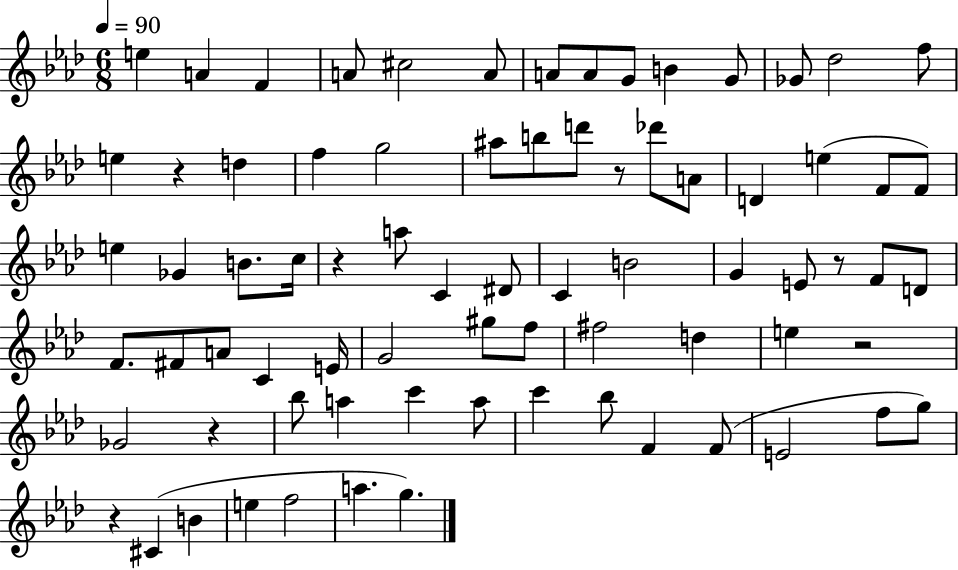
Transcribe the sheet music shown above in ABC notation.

X:1
T:
M:6/8
L:1/8
Q:1/4=90
K:Ab
=e2 =A2 F2 | =A ^c4 =A | =A =A G =B2 G | _G d4 f |
=e2 z2 =d2 | f2 g4 | ^a =b =d' z _d' =A | =D2 (=e2 F F) |
=e2 _G2 =B3/2 c/2 | z2 =a C2 ^D | C2 =B4 | G2 =E z F =D |
F3/2 ^F =A C2 =E/2 | G4 ^g f | ^f4 =d2 | =e2 z4 |
_G4 z2 | b =a2 c'2 =a | c'2 b F2 (F | =E4 f g) |
z2 (^C2 =B2 | =e2 f4 | =a3 g3) |]